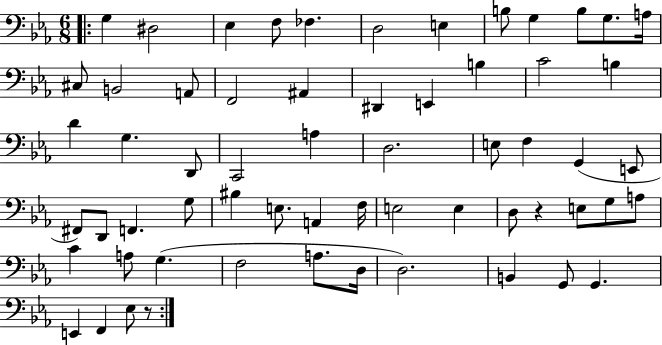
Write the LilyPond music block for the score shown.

{
  \clef bass
  \numericTimeSignature
  \time 6/8
  \key ees \major
  \repeat volta 2 { \bar ".|:" g4 dis2 | ees4 f8 fes4. | d2 e4 | b8 g4 b8 g8. a16 | \break cis8 b,2 a,8 | f,2 ais,4 | dis,4 e,4 b4 | c'2 b4 | \break d'4 g4. d,8 | c,2 a4 | d2. | e8 f4 g,4( e,8 | \break fis,8) d,8 f,4. g8 | bis4 e8. a,4 f16 | e2 e4 | d8 r4 e8 g8 a8 | \break c'4 a8 g4.( | f2 a8. d16 | d2.) | b,4 g,8 g,4. | \break e,4 f,4 ees8 r8 | }
}